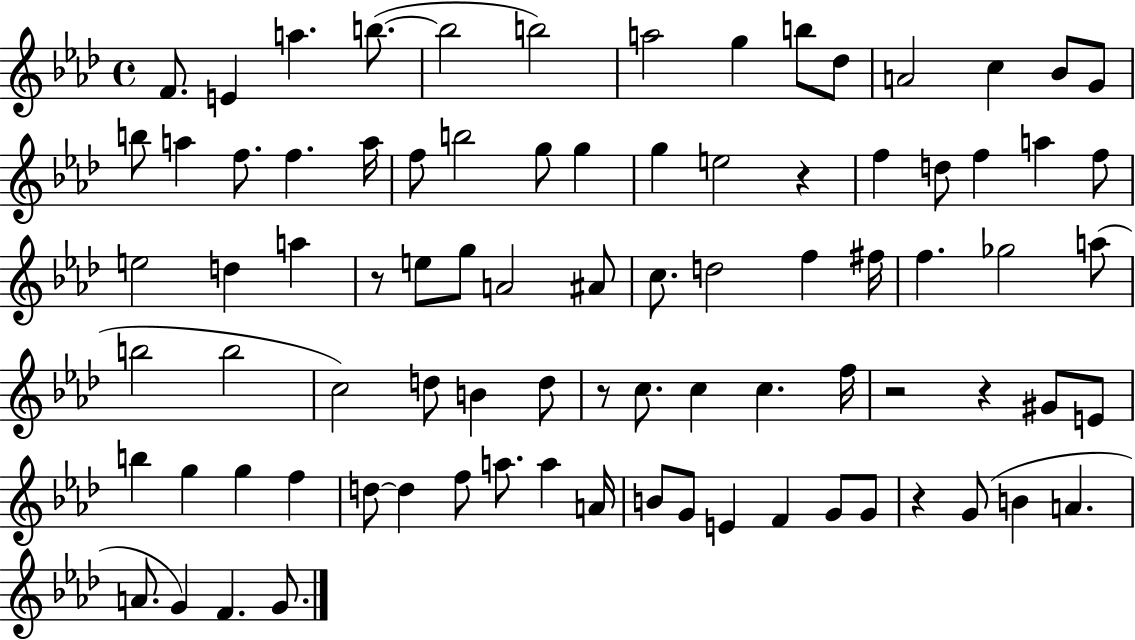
{
  \clef treble
  \time 4/4
  \defaultTimeSignature
  \key aes \major
  f'8. e'4 a''4. b''8.~( | b''2 b''2) | a''2 g''4 b''8 des''8 | a'2 c''4 bes'8 g'8 | \break b''8 a''4 f''8. f''4. a''16 | f''8 b''2 g''8 g''4 | g''4 e''2 r4 | f''4 d''8 f''4 a''4 f''8 | \break e''2 d''4 a''4 | r8 e''8 g''8 a'2 ais'8 | c''8. d''2 f''4 fis''16 | f''4. ges''2 a''8( | \break b''2 b''2 | c''2) d''8 b'4 d''8 | r8 c''8. c''4 c''4. f''16 | r2 r4 gis'8 e'8 | \break b''4 g''4 g''4 f''4 | d''8~ d''4 f''8 a''8. a''4 a'16 | b'8 g'8 e'4 f'4 g'8 g'8 | r4 g'8( b'4 a'4. | \break a'8. g'4) f'4. g'8. | \bar "|."
}